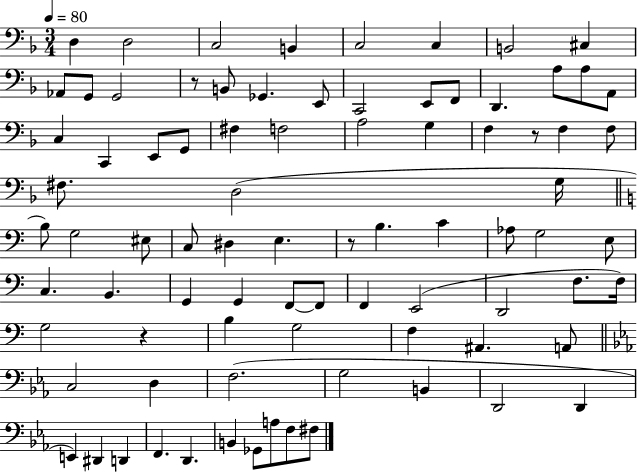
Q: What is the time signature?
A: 3/4